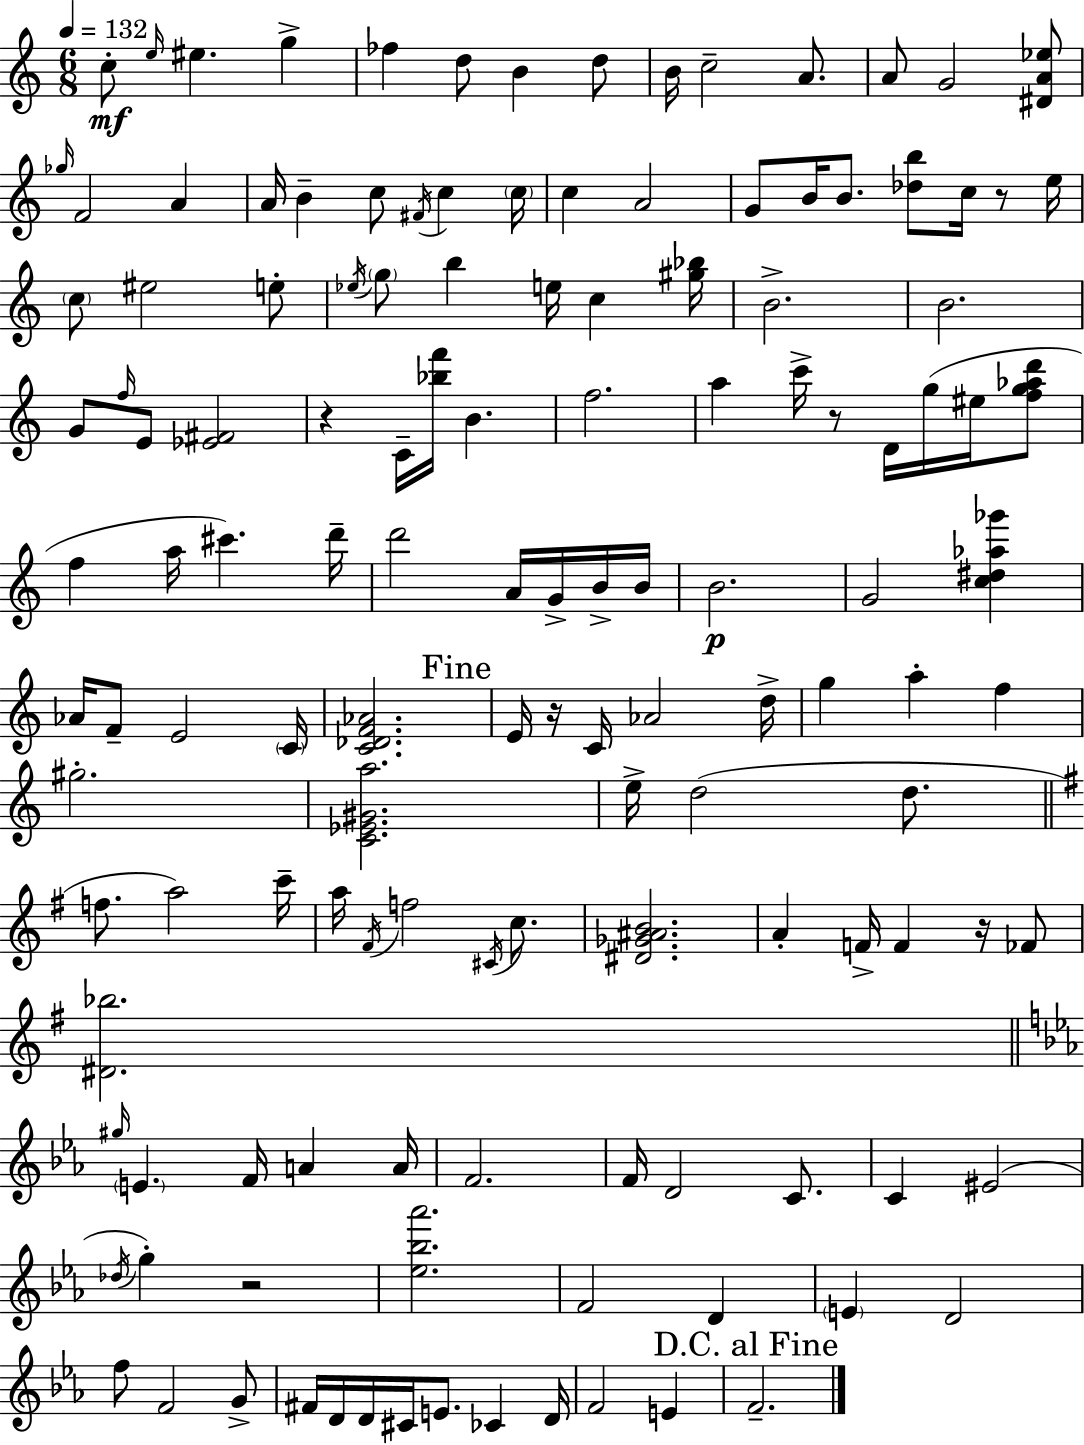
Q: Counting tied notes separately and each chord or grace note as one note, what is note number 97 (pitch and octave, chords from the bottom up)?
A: F4